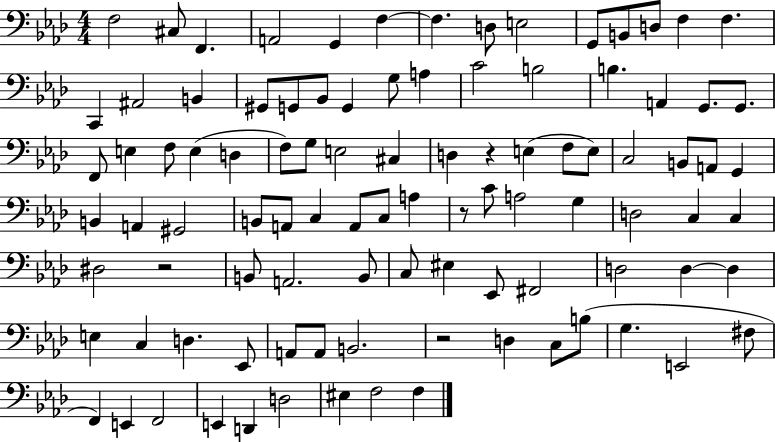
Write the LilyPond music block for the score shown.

{
  \clef bass
  \numericTimeSignature
  \time 4/4
  \key aes \major
  f2 cis8 f,4. | a,2 g,4 f4~ | f4. d8 e2 | g,8 b,8 d8 f4 f4. | \break c,4 ais,2 b,4 | gis,8 g,8 bes,8 g,4 g8 a4 | c'2 b2 | b4. a,4 g,8. g,8. | \break f,8 e4 f8 e4( d4 | f8) g8 e2 cis4 | d4 r4 e4( f8 e8) | c2 b,8 a,8 g,4 | \break b,4 a,4 gis,2 | b,8 a,8 c4 a,8 c8 a4 | r8 c'8 a2 g4 | d2 c4 c4 | \break dis2 r2 | b,8 a,2. b,8 | c8 eis4 ees,8 fis,2 | d2 d4~ d4 | \break e4 c4 d4. ees,8 | a,8 a,8 b,2. | r2 d4 c8 b8( | g4. e,2 fis8 | \break f,4) e,4 f,2 | e,4 d,4 d2 | eis4 f2 f4 | \bar "|."
}